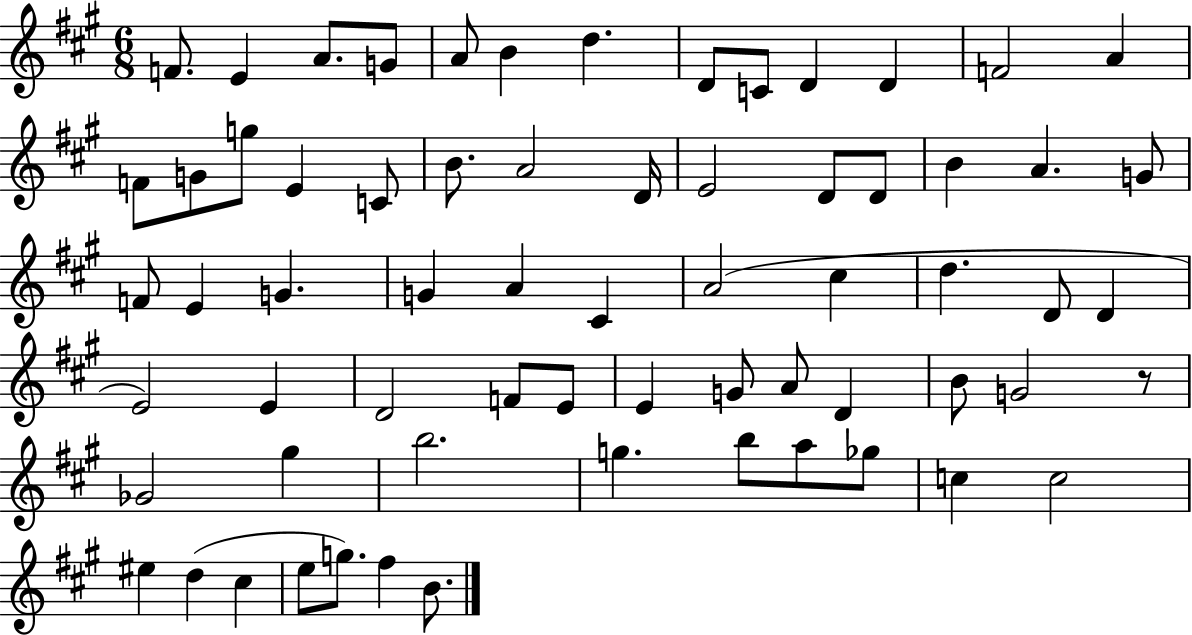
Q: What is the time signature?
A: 6/8